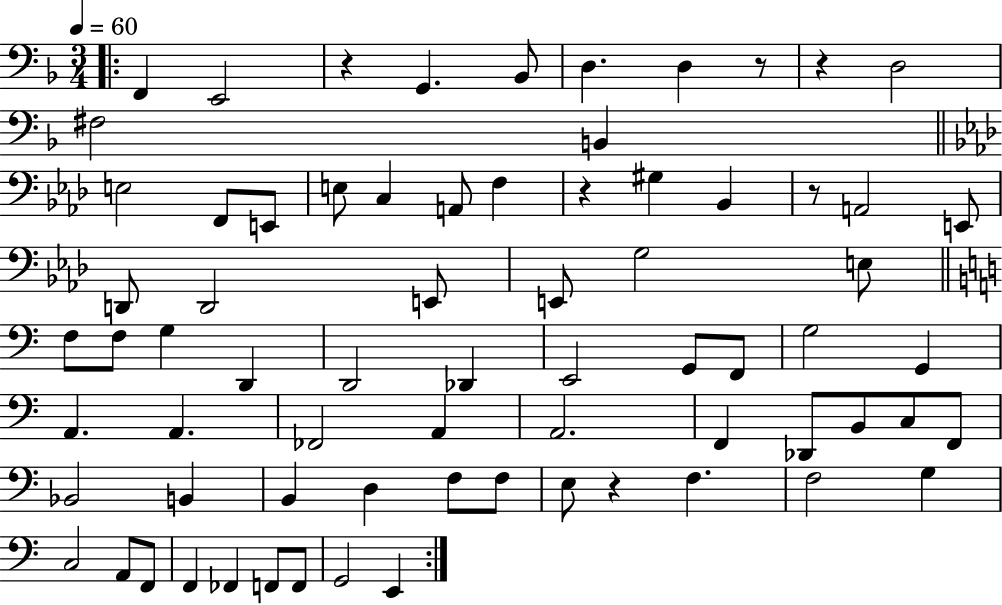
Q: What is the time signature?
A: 3/4